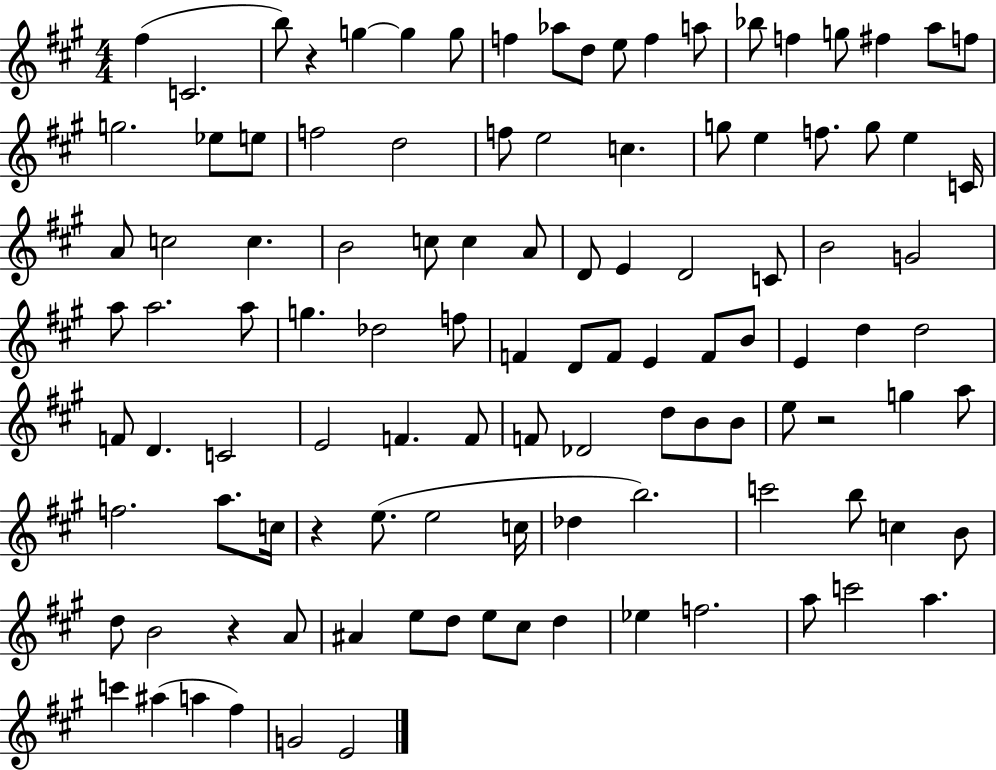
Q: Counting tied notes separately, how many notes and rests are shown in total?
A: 110